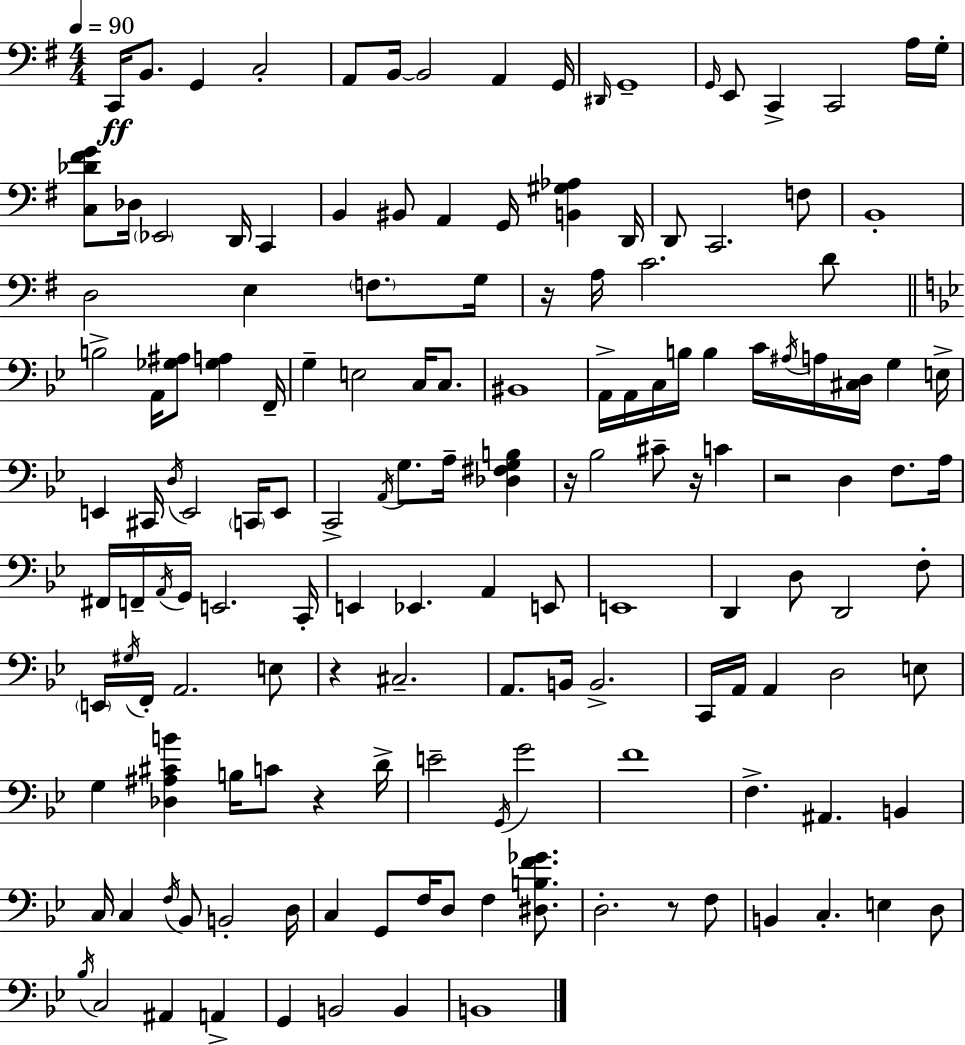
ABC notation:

X:1
T:
M:4/4
L:1/8
Q:1/4=90
K:G clef=bass
!ff!C,,/2 B,,3/2 G,,2 .C,4 | A,, B,,/2- B,,4 A,,2 G,,/2 | {^D,,/2} !tenuto!G,,8 | {G,,/2} E,, !accent!C,,2 C,,4 A,/2 .G,/2 |
[C,_DFG] _D,/2 _E,,4 =D,,/2 C,,2 | B,,2 ^B,, A,,2 G,,/2 [=B,,^G,_A,]2 D,,/2 | D,, C,,6 =F, | .B,,8 |
D,4 E,2 =F,3/2 G,/2 | z/2 A,/2 C6 D ||
K:Gm clef=bass
!accent!=B,4 A,,/2 [_G,^A,] [_G,=A,]2 !tenuto!F,,/2 | !tenuto!G,2 =E,4 C,/2 C,3/2 | ^B,,8 | !accent!A,,/2 A,,/2 C,/2 =B,/2 =B,2 C/2 {/^A,/2} =A,/2 [^C,D,]/2 G,2 !accent!=E,/2 |
=E,,2 ^C,,/2 {/D,/2} =E,,4 =C,,/2 =E,, | !accent!C,,4 {/A,,/2} G,3/2 !tenuto!A,/2 [_D,^F,G,=B,]2 | z/2 B,4 !tenuto!^C z/2 =C2 | z4 D,2 F,3/2 A,/2 |
^F,,/2 !tenuto!=F,,/2 {/A,,/2} G,,/2 =E,,6 .C,,/2 | =E,,2 _E,,3 A,,2 =E,, | =E,,8 | D,,2 D, D,,4 .F, |
=E,,/2 {/^G,/2} .F,,/2 A,,6 =E, | z2 !tenuto!^C,6 | A,,3/2 =B,,/2 !accent!=B,,6 | C,,/2 A,,/2 A,,2 D,4 =E, |
G,2 [_D,^A,^C=B]2 =B,/2 =C z2 !accent!=D/2 | !tenuto!=E4 {/G,,/2} G4 | F8 | !accent!F,3 ^A,,3 =B,,2 |
C,/2 C,2 {/F,/2} B,, .=B,,4 D,/2 | C,2 G,, F,/2 D, F,2 [^D,=B,F_G]3/2 | .D,6 z F, | =B,,2 .C,3 =E,2 D, |
{/B,/2} C,4 ^A,,2 !accent!=A,,2 | G,,2 =B,,4 =B,,2 | =B,,8 |]